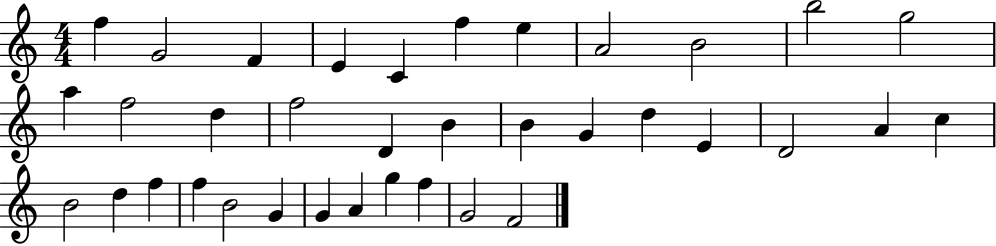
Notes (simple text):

F5/q G4/h F4/q E4/q C4/q F5/q E5/q A4/h B4/h B5/h G5/h A5/q F5/h D5/q F5/h D4/q B4/q B4/q G4/q D5/q E4/q D4/h A4/q C5/q B4/h D5/q F5/q F5/q B4/h G4/q G4/q A4/q G5/q F5/q G4/h F4/h